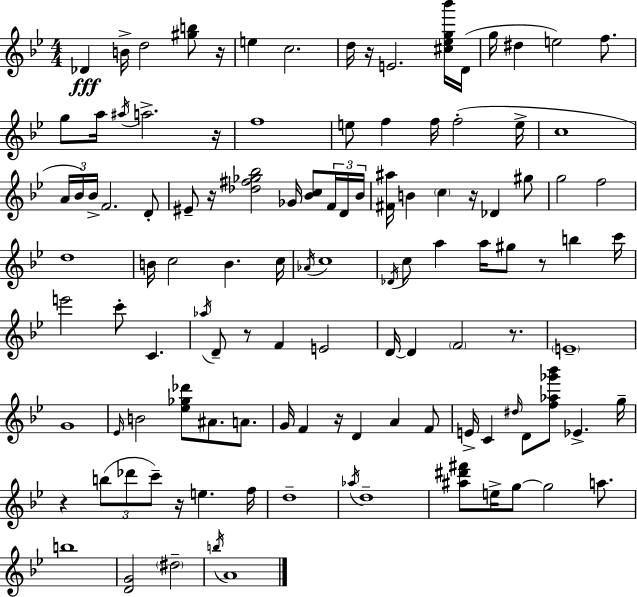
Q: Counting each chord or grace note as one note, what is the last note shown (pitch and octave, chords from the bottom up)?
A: A4